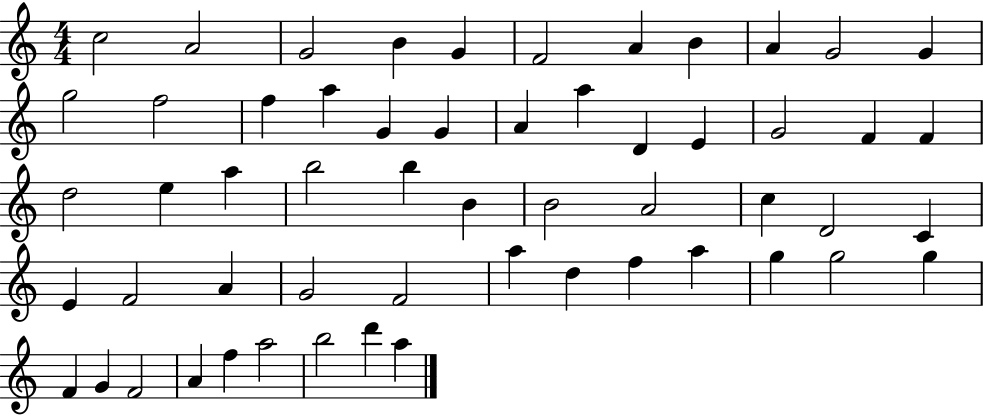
C5/h A4/h G4/h B4/q G4/q F4/h A4/q B4/q A4/q G4/h G4/q G5/h F5/h F5/q A5/q G4/q G4/q A4/q A5/q D4/q E4/q G4/h F4/q F4/q D5/h E5/q A5/q B5/h B5/q B4/q B4/h A4/h C5/q D4/h C4/q E4/q F4/h A4/q G4/h F4/h A5/q D5/q F5/q A5/q G5/q G5/h G5/q F4/q G4/q F4/h A4/q F5/q A5/h B5/h D6/q A5/q